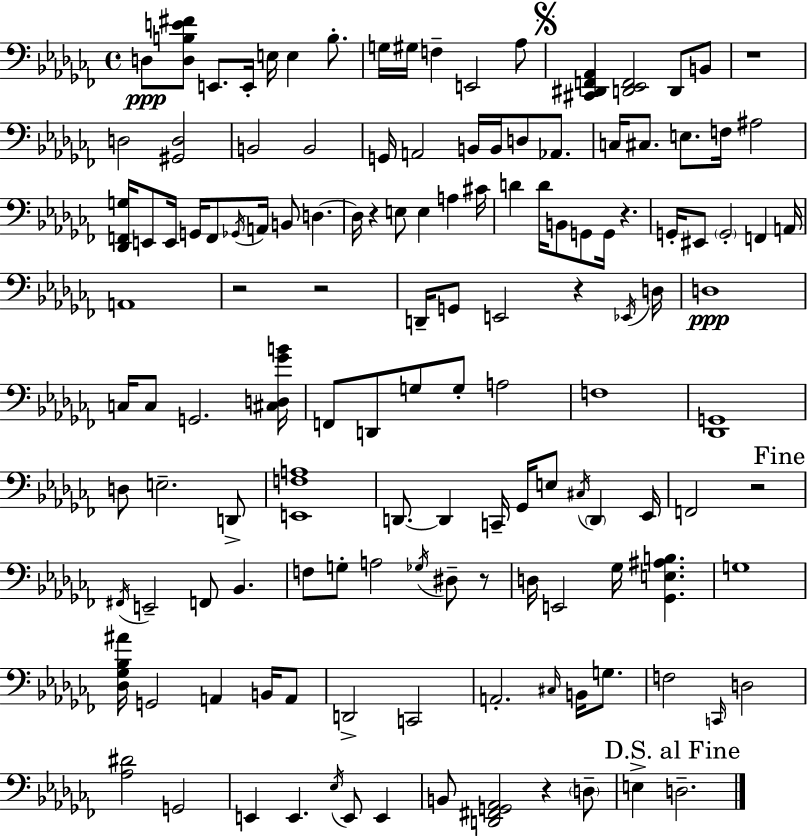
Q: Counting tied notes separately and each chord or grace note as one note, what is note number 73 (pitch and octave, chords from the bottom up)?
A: [Db2,G2]